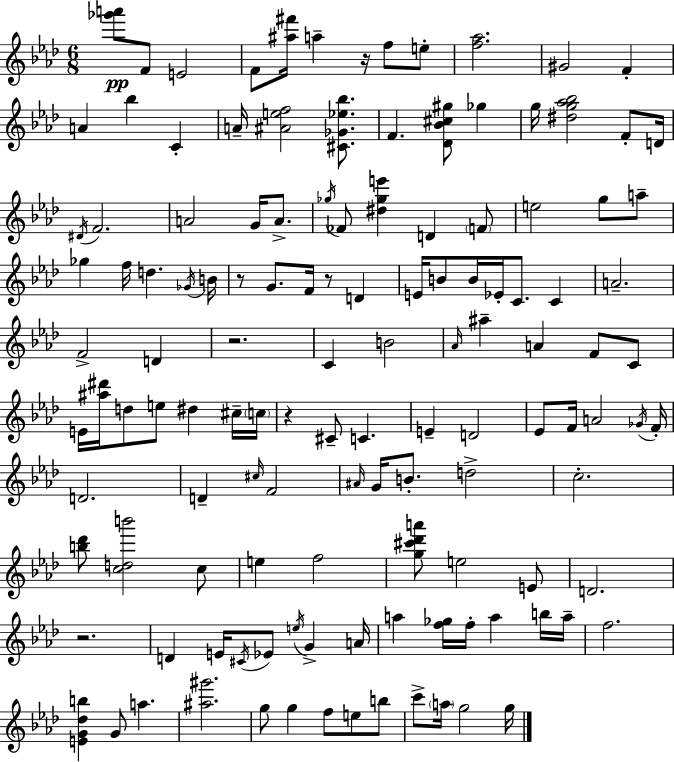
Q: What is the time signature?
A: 6/8